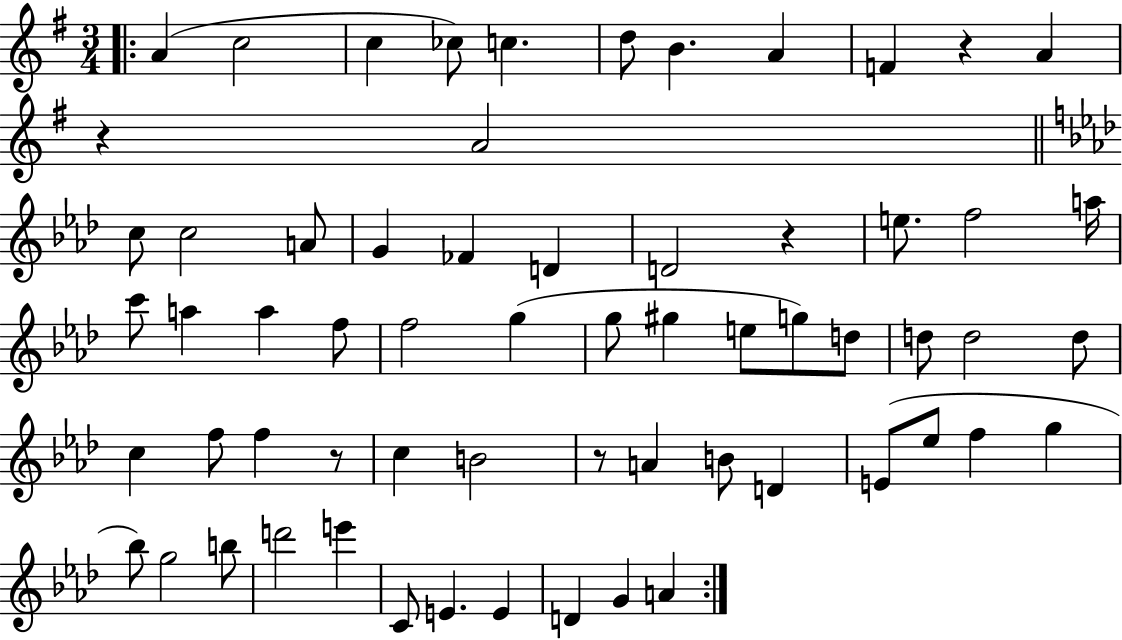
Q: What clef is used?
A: treble